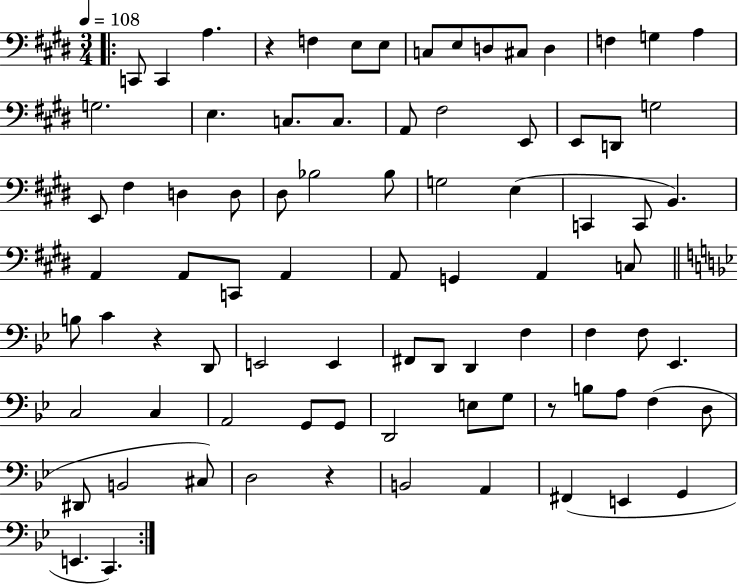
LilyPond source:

{
  \clef bass
  \numericTimeSignature
  \time 3/4
  \key e \major
  \tempo 4 = 108
  \repeat volta 2 { \bar ".|:" c,8 c,4 a4. | r4 f4 e8 e8 | c8 e8 d8 cis8 d4 | f4 g4 a4 | \break g2. | e4. c8. c8. | a,8 fis2 e,8 | e,8 d,8 g2 | \break e,8 fis4 d4 d8 | dis8 bes2 bes8 | g2 e4( | c,4 c,8 b,4.) | \break a,4 a,8 c,8 a,4 | a,8 g,4 a,4 c8 | \bar "||" \break \key g \minor b8 c'4 r4 d,8 | e,2 e,4 | fis,8 d,8 d,4 f4 | f4 f8 ees,4. | \break c2 c4 | a,2 g,8 g,8 | d,2 e8 g8 | r8 b8 a8 f4( d8 | \break dis,8 b,2 cis8) | d2 r4 | b,2 a,4 | fis,4( e,4 g,4 | \break e,4. c,4.) | }
}